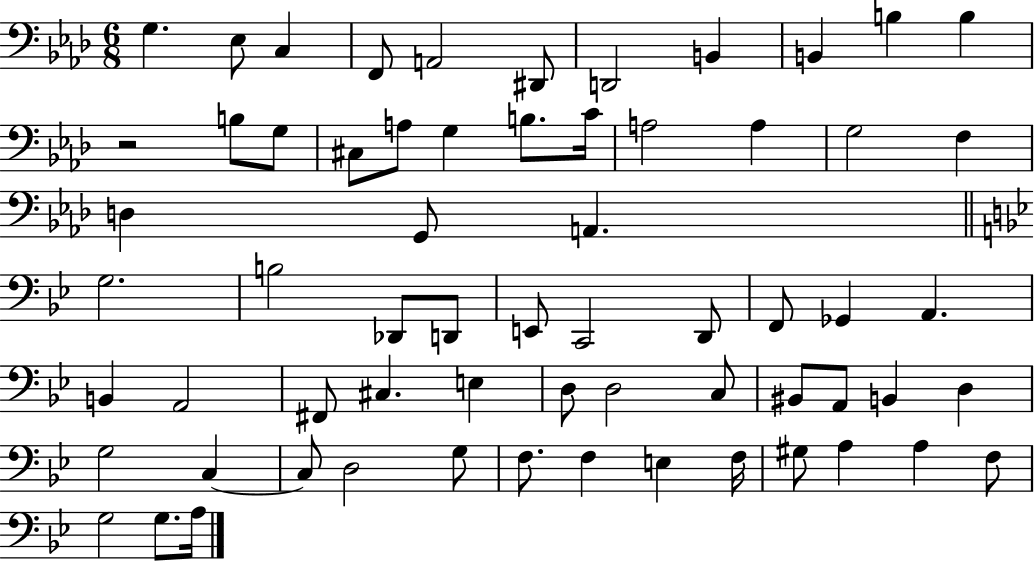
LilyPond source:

{
  \clef bass
  \numericTimeSignature
  \time 6/8
  \key aes \major
  g4. ees8 c4 | f,8 a,2 dis,8 | d,2 b,4 | b,4 b4 b4 | \break r2 b8 g8 | cis8 a8 g4 b8. c'16 | a2 a4 | g2 f4 | \break d4 g,8 a,4. | \bar "||" \break \key bes \major g2. | b2 des,8 d,8 | e,8 c,2 d,8 | f,8 ges,4 a,4. | \break b,4 a,2 | fis,8 cis4. e4 | d8 d2 c8 | bis,8 a,8 b,4 d4 | \break g2 c4~ | c8 d2 g8 | f8. f4 e4 f16 | gis8 a4 a4 f8 | \break g2 g8. a16 | \bar "|."
}